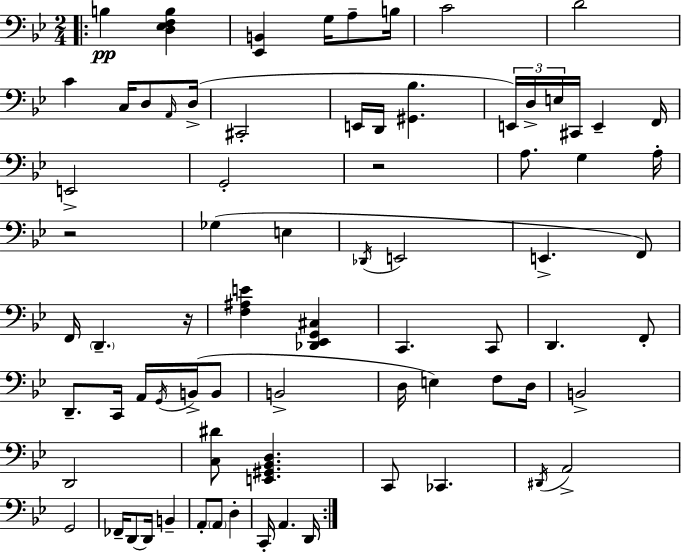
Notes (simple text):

B3/q [D3,Eb3,F3,B3]/q [Eb2,B2]/q G3/s A3/e B3/s C4/h D4/h C4/q C3/s D3/e {A2/s} D3/s C#2/h E2/s D2/s [G#2,Bb3]/q. 3(E2/s D3/s E3/s) C#2/s E2/q F2/s E2/h G2/h R/h A3/e. G3/q A3/s R/h Gb3/q E3/q {Db2/s} E2/h E2/q. F2/e F2/s D2/q. R/s [F3,A#3,E4]/q [Db2,Eb2,G2,C#3]/q C2/q. C2/e D2/q. F2/e D2/e. C2/s A2/s {G2/s} B2/s B2/e B2/h D3/s E3/q F3/e D3/s B2/h D2/h [C3,D#4]/e [E2,G#2,Bb2,D3]/q. C2/e Cb2/q. {D#2/s} A2/h G2/h Fb2/s D2/e D2/s B2/q A2/e A2/e D3/q C2/s A2/q. D2/s